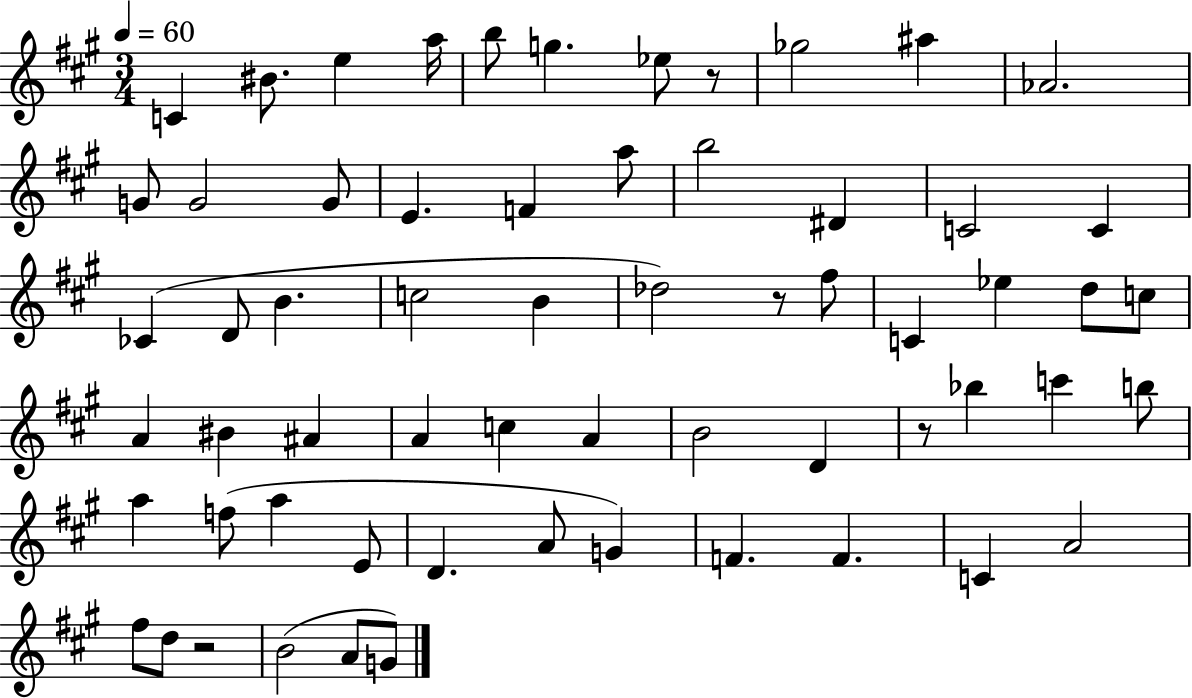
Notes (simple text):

C4/q B#4/e. E5/q A5/s B5/e G5/q. Eb5/e R/e Gb5/h A#5/q Ab4/h. G4/e G4/h G4/e E4/q. F4/q A5/e B5/h D#4/q C4/h C4/q Cb4/q D4/e B4/q. C5/h B4/q Db5/h R/e F#5/e C4/q Eb5/q D5/e C5/e A4/q B#4/q A#4/q A4/q C5/q A4/q B4/h D4/q R/e Bb5/q C6/q B5/e A5/q F5/e A5/q E4/e D4/q. A4/e G4/q F4/q. F4/q. C4/q A4/h F#5/e D5/e R/h B4/h A4/e G4/e